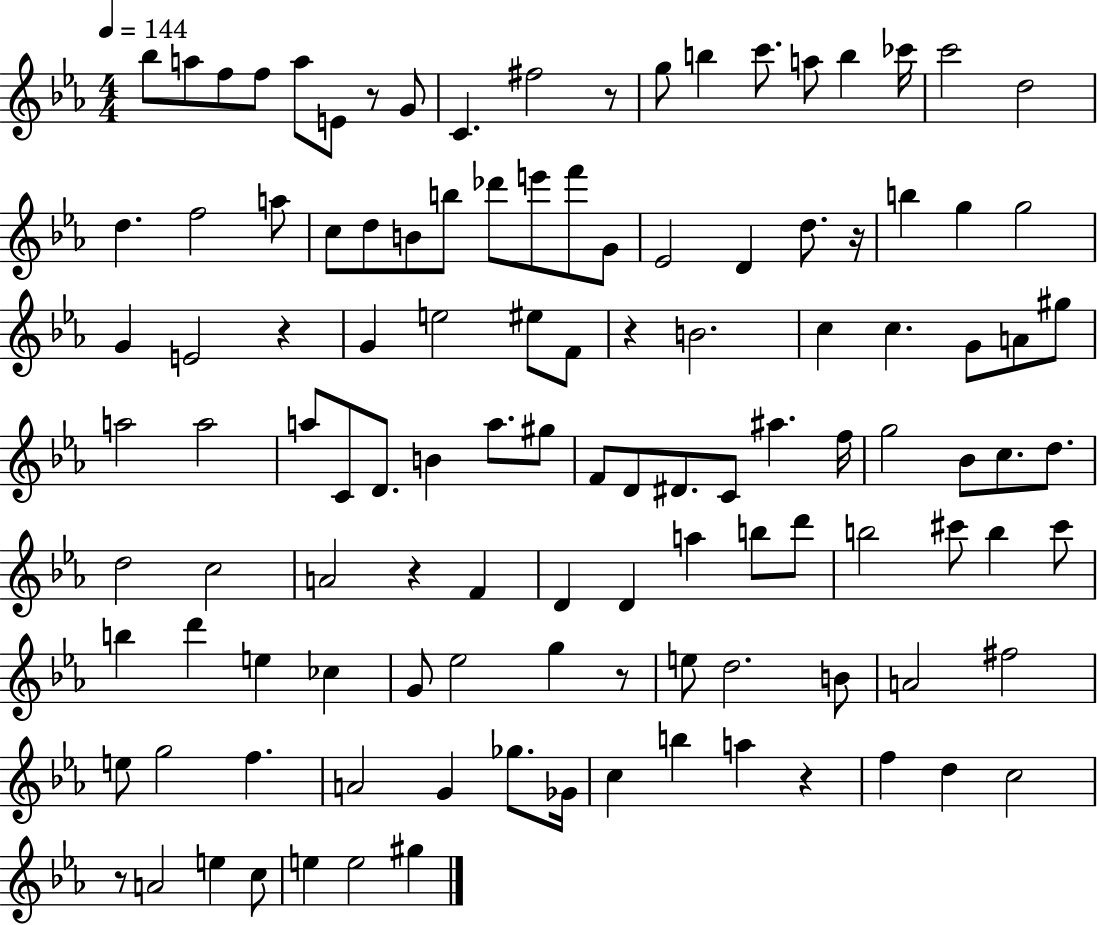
Bb5/e A5/e F5/e F5/e A5/e E4/e R/e G4/e C4/q. F#5/h R/e G5/e B5/q C6/e. A5/e B5/q Cb6/s C6/h D5/h D5/q. F5/h A5/e C5/e D5/e B4/e B5/e Db6/e E6/e F6/e G4/e Eb4/h D4/q D5/e. R/s B5/q G5/q G5/h G4/q E4/h R/q G4/q E5/h E#5/e F4/e R/q B4/h. C5/q C5/q. G4/e A4/e G#5/e A5/h A5/h A5/e C4/e D4/e. B4/q A5/e. G#5/e F4/e D4/e D#4/e. C4/e A#5/q. F5/s G5/h Bb4/e C5/e. D5/e. D5/h C5/h A4/h R/q F4/q D4/q D4/q A5/q B5/e D6/e B5/h C#6/e B5/q C#6/e B5/q D6/q E5/q Cb5/q G4/e Eb5/h G5/q R/e E5/e D5/h. B4/e A4/h F#5/h E5/e G5/h F5/q. A4/h G4/q Gb5/e. Gb4/s C5/q B5/q A5/q R/q F5/q D5/q C5/h R/e A4/h E5/q C5/e E5/q E5/h G#5/q